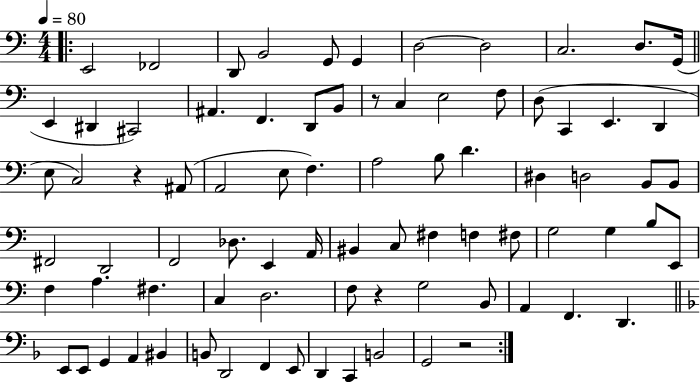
X:1
T:
M:4/4
L:1/8
Q:1/4=80
K:C clef=bass
|: E,,4 _F,,4 | D,, B,,4 G,, G,,2 | D,4- D,4 | C,6 D,3/2 (G,,/2 ||
K:Am clef=bass
E,,2 ^D,,2 ^C,,4) | ^A,,3 F,,3 D,, B,, | z C,2 E,4 F, | (D, C,,2 E,,3 D,,2 |
E, C,4) z2 (^A,, | A,,4 E, F,3) | A,4 B, D3 | ^D,2 =D,4 B,, B,, |
^F,,4 D,,4 | F,,4 _D,3/2 E,,2 A,,/2 | ^B,,2 C, ^F,2 =F,2 ^F, | G,4 G,2 B, E,, |
F,2 A,3 ^F,3 | C,2 D,6 | F, z2 G,4 B,, | A,,2 F,,3 D,,3 ||
K:Dm clef=bass
E,, E,, G,,2 A,,2 ^B,,2 | =B,, D,,4 F,,2 E,, | D,,2 C,,2 =B,,4 | G,,4 z4 :|